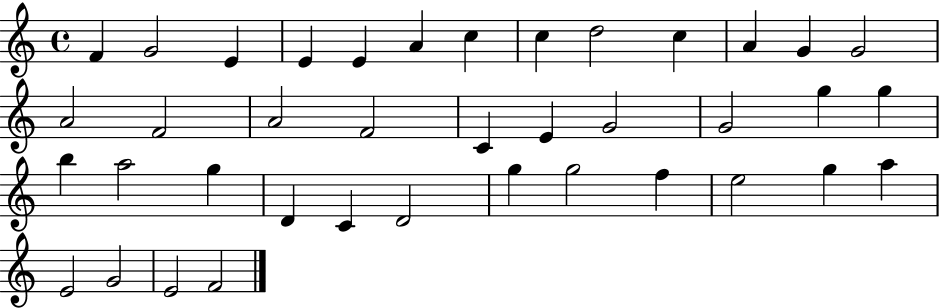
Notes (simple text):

F4/q G4/h E4/q E4/q E4/q A4/q C5/q C5/q D5/h C5/q A4/q G4/q G4/h A4/h F4/h A4/h F4/h C4/q E4/q G4/h G4/h G5/q G5/q B5/q A5/h G5/q D4/q C4/q D4/h G5/q G5/h F5/q E5/h G5/q A5/q E4/h G4/h E4/h F4/h